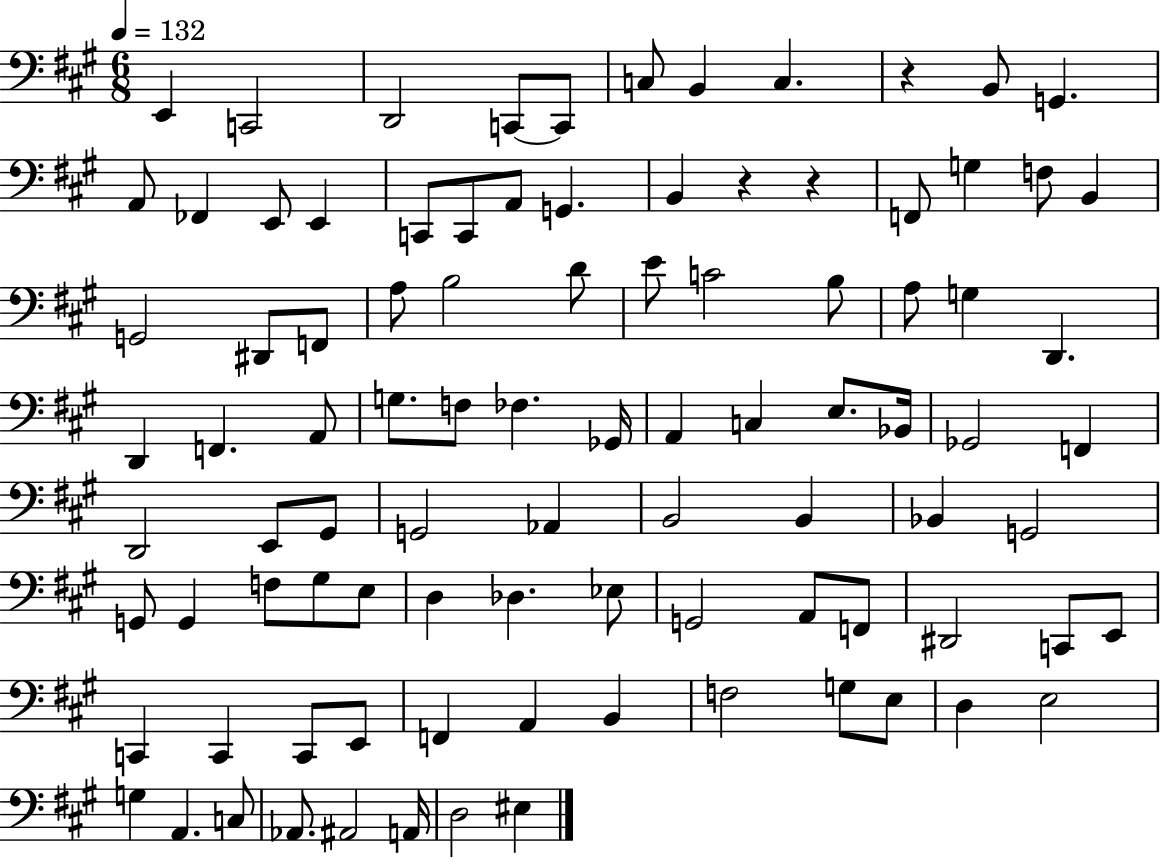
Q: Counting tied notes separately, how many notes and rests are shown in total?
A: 94